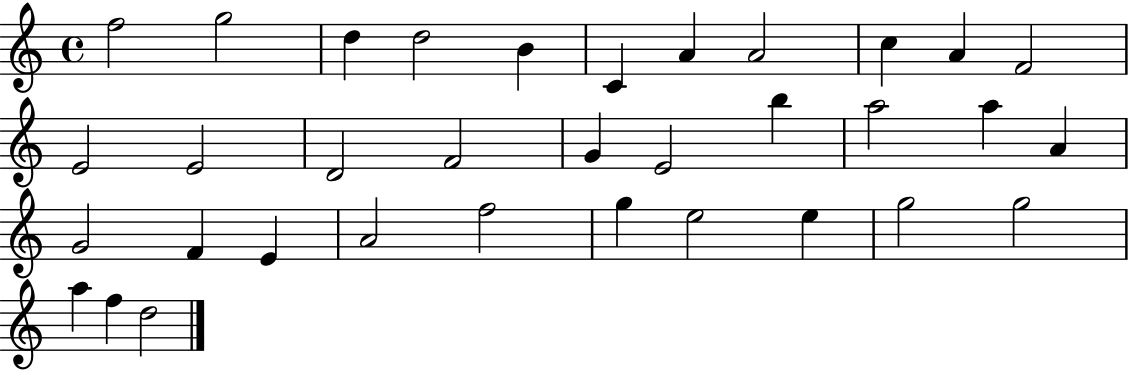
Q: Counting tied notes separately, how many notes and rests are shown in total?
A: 34